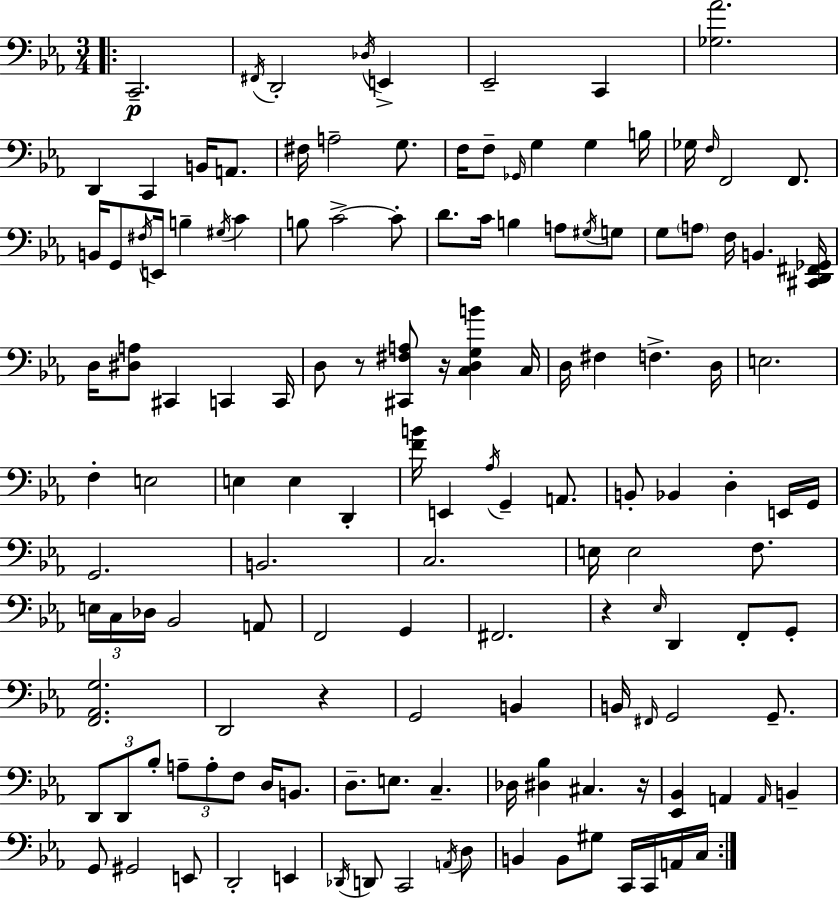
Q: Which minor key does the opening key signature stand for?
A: C minor